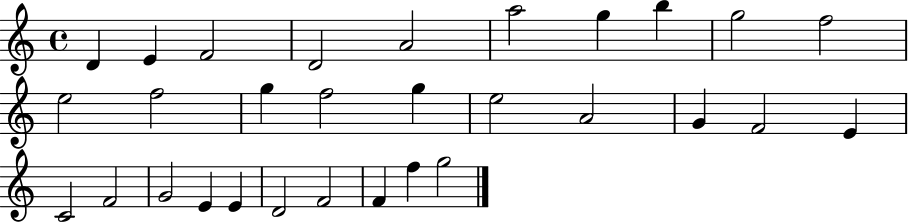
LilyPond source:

{
  \clef treble
  \time 4/4
  \defaultTimeSignature
  \key c \major
  d'4 e'4 f'2 | d'2 a'2 | a''2 g''4 b''4 | g''2 f''2 | \break e''2 f''2 | g''4 f''2 g''4 | e''2 a'2 | g'4 f'2 e'4 | \break c'2 f'2 | g'2 e'4 e'4 | d'2 f'2 | f'4 f''4 g''2 | \break \bar "|."
}